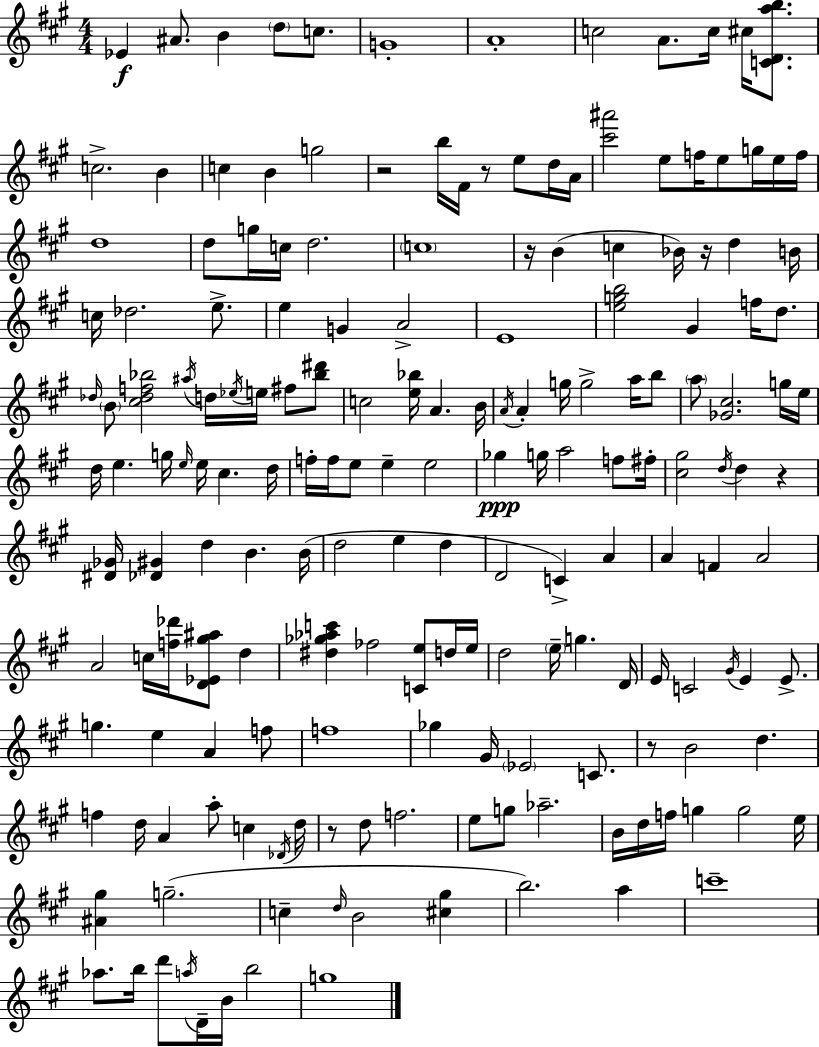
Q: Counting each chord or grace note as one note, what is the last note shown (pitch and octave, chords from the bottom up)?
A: G5